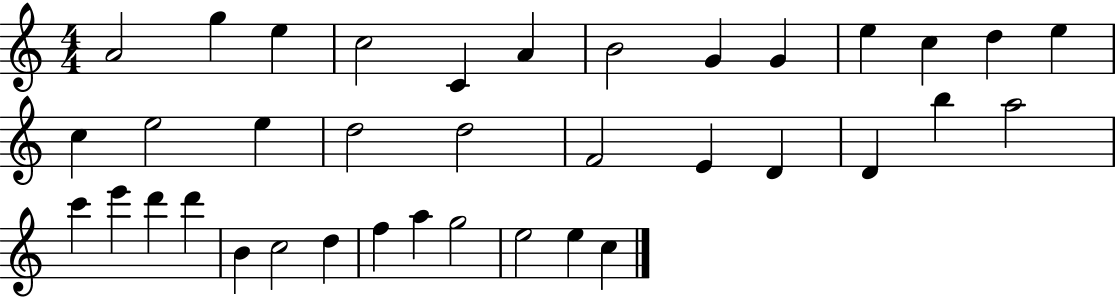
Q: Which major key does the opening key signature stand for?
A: C major